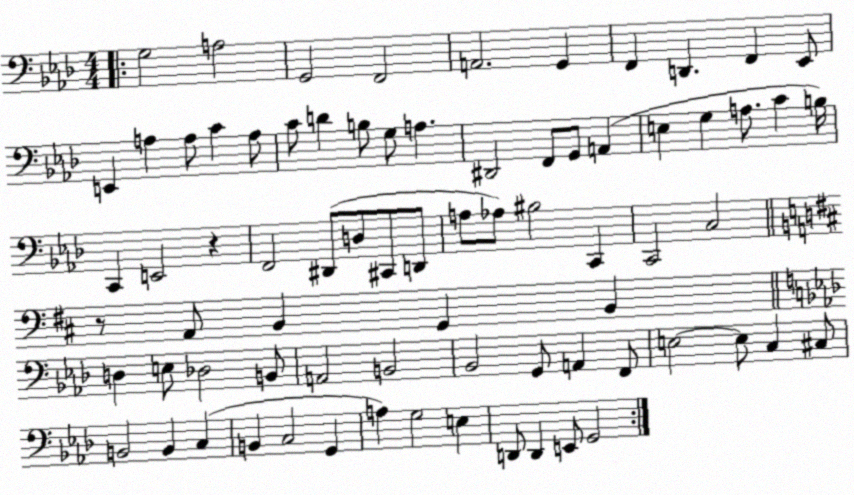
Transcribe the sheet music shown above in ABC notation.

X:1
T:
M:4/4
L:1/8
K:Ab clef=bass
|: G,4 =A,4 | G,,4 F,,4 | =A,,6 G,,2 | F,,2 =D,,3 F,,2 E,, |
=E,,2 =A,2 =A, C2 =A, | C =D2 =B, G, =A,3 | ^D,,4 F,, G,, (=A,,2 | =E,2 G,2 =A,3/2 C2 =B,/2) |
C,,2 =E,,4 z2 | F,,4 (^D,, =D, ^C,, =D,, | =A, _A,) ^B,4 C,,2 | C,,4 C,4 ||
K:Bm clef=bass
z A,, B,,2 G,,2 B,,2 ||
K:Ab clef=bass
=D,2 =E, _D,4 =B,, | =A,,4 =B,,4 | B,,4 G,, =A,,2 F,, | =E,4- =E, C,2 ^C, |
=B,,4 =B,,2 (C,2 | =B,,2 C,4 G,,2 | =A,2) G,4 =E,2 | =D,, =D,,2 =E,, G,,4 :|